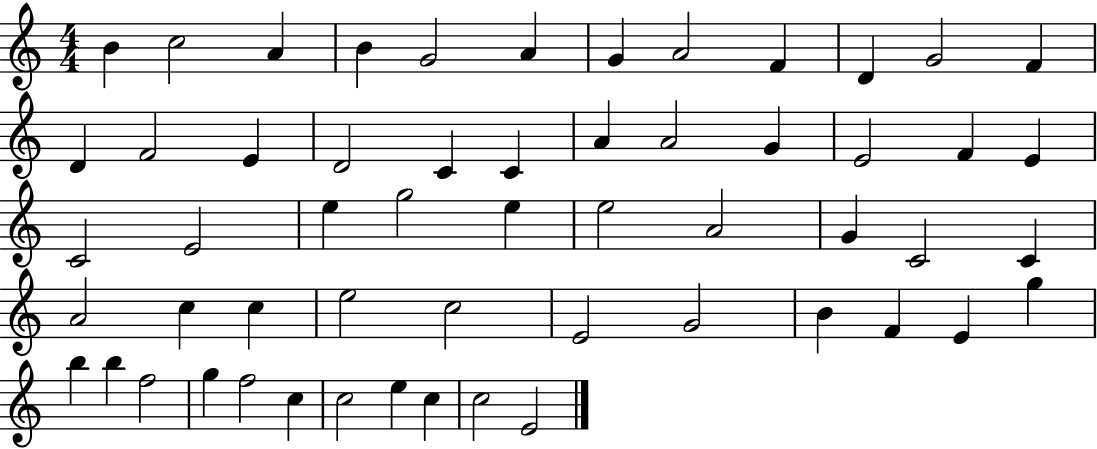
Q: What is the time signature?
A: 4/4